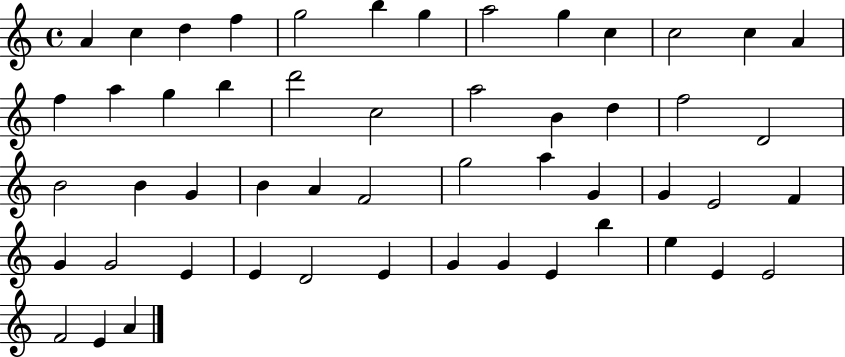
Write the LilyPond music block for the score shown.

{
  \clef treble
  \time 4/4
  \defaultTimeSignature
  \key c \major
  a'4 c''4 d''4 f''4 | g''2 b''4 g''4 | a''2 g''4 c''4 | c''2 c''4 a'4 | \break f''4 a''4 g''4 b''4 | d'''2 c''2 | a''2 b'4 d''4 | f''2 d'2 | \break b'2 b'4 g'4 | b'4 a'4 f'2 | g''2 a''4 g'4 | g'4 e'2 f'4 | \break g'4 g'2 e'4 | e'4 d'2 e'4 | g'4 g'4 e'4 b''4 | e''4 e'4 e'2 | \break f'2 e'4 a'4 | \bar "|."
}